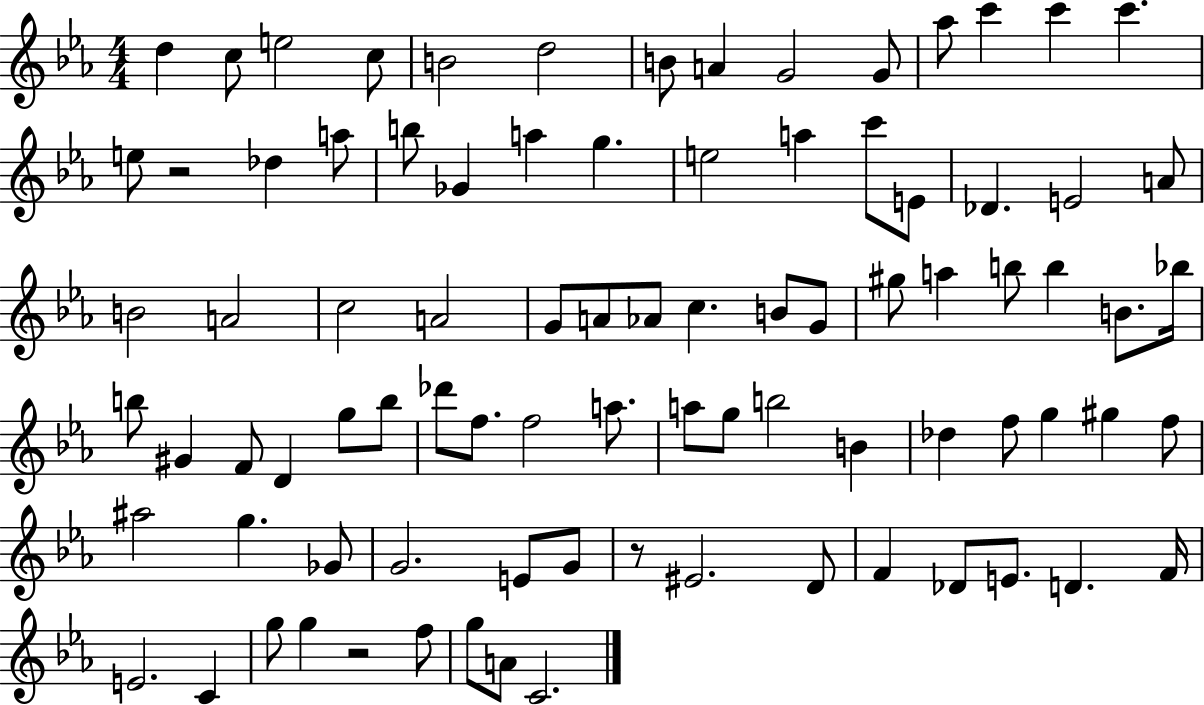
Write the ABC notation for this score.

X:1
T:
M:4/4
L:1/8
K:Eb
d2 c =e4 c | =B4 d4 | =B =A2 G4 G | a c'2 c'2 c'3 |
=e z4 _d2 =a | =b _G2 =a2 =g3 | =e4 =a2 c' =E | _D3 =E4 =A |
=B4 =A4 | c4 =A4 | G =A _A c3 =B G | ^g =a2 =b =b2 =B3/2 _b/2 |
=b ^G2 F D2 =g =b | _d' f3/2 f4 =a3/2 | =a g =b4 =B2 | _d2 f g2 ^g2 f |
^a4 g3 _G | G6 =E G | z ^E6 D | F2 _D =E3/2 =D3 F/2 |
=E6 C2 | g g2 z4 f | g =A C6 |]